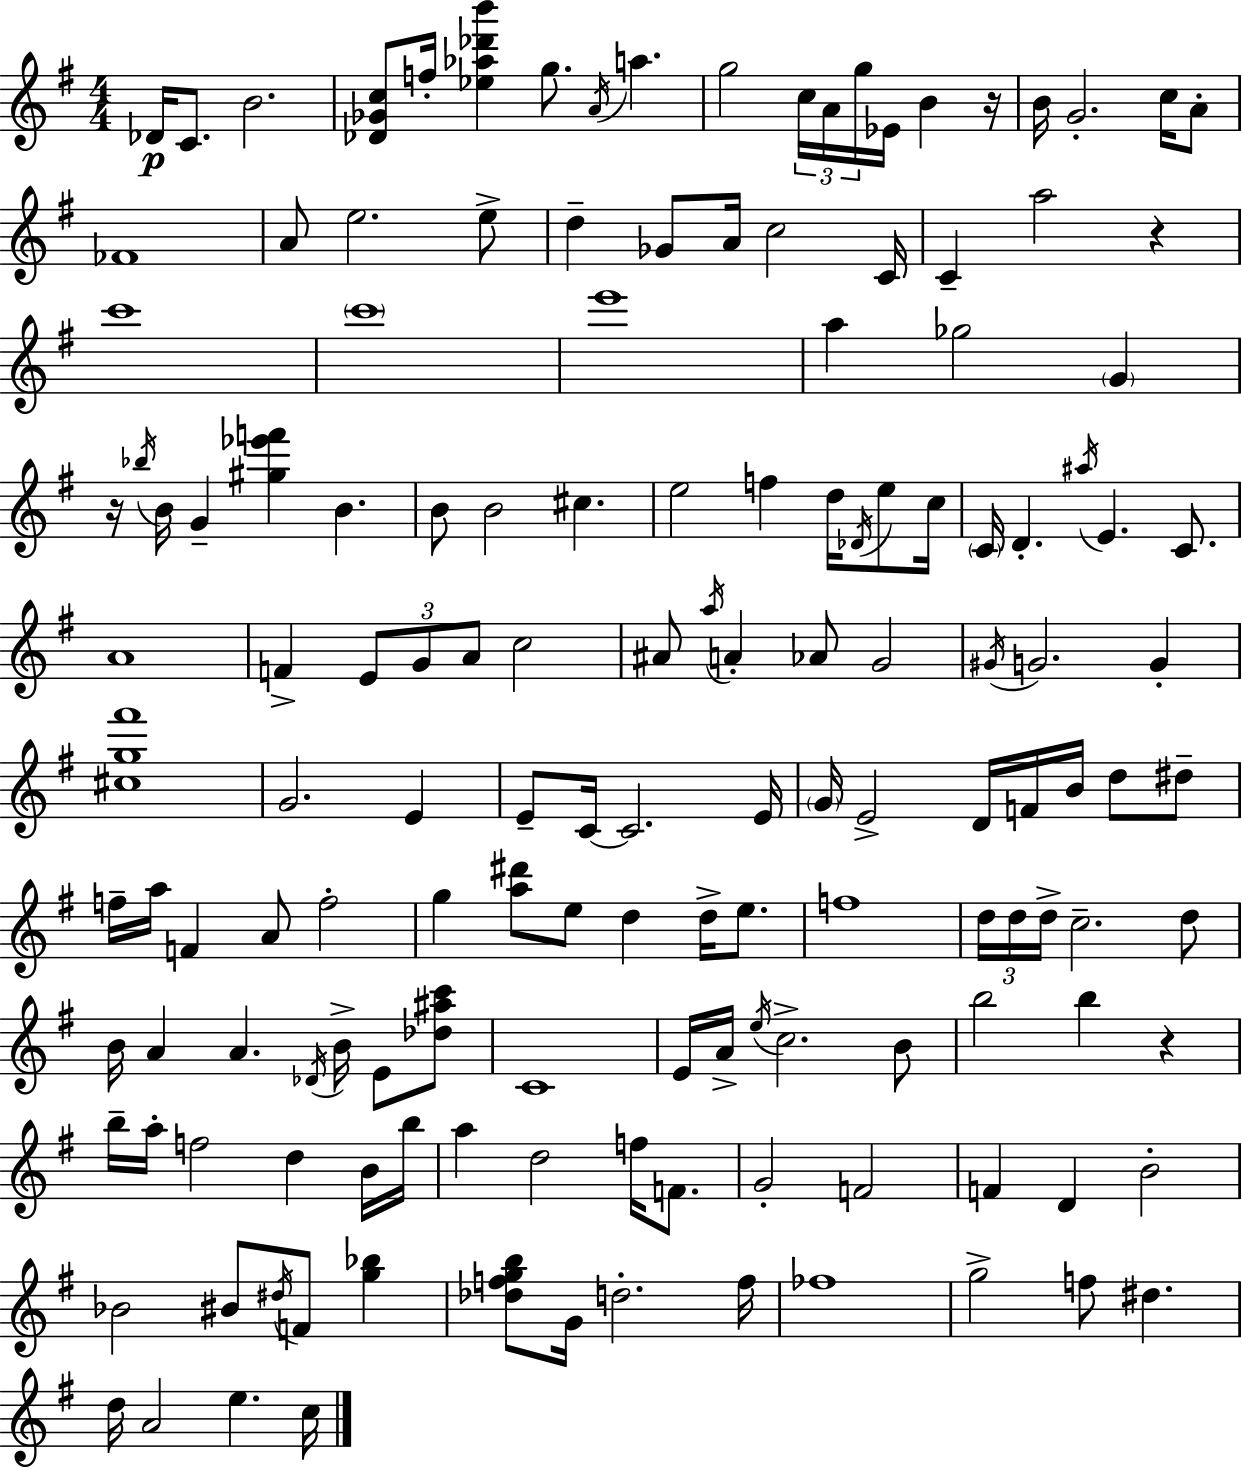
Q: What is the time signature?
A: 4/4